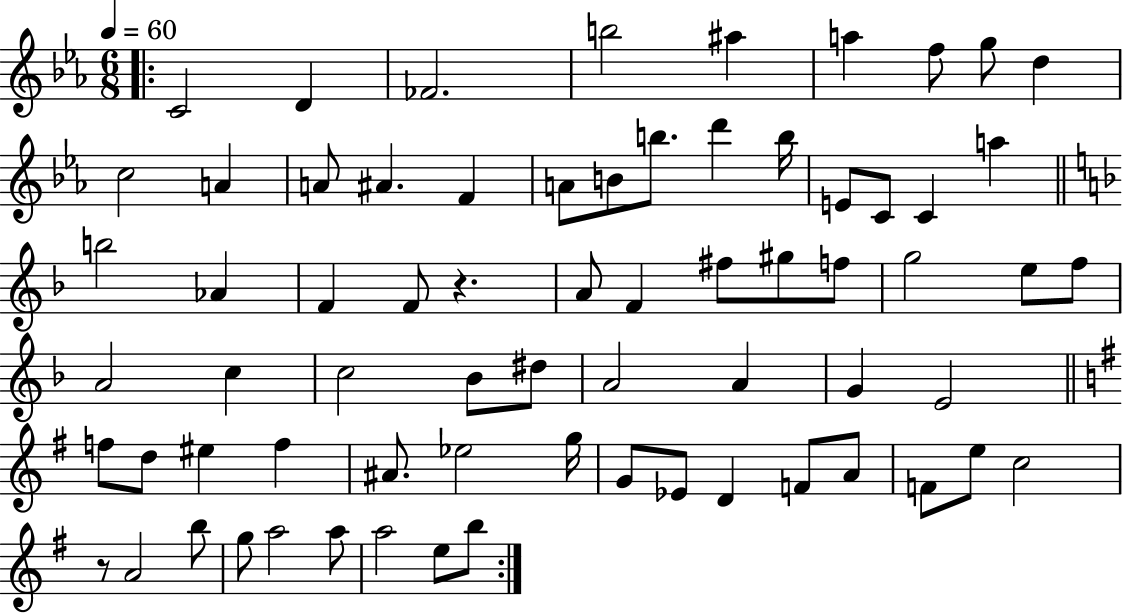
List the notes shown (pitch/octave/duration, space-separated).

C4/h D4/q Fb4/h. B5/h A#5/q A5/q F5/e G5/e D5/q C5/h A4/q A4/e A#4/q. F4/q A4/e B4/e B5/e. D6/q B5/s E4/e C4/e C4/q A5/q B5/h Ab4/q F4/q F4/e R/q. A4/e F4/q F#5/e G#5/e F5/e G5/h E5/e F5/e A4/h C5/q C5/h Bb4/e D#5/e A4/h A4/q G4/q E4/h F5/e D5/e E#5/q F5/q A#4/e. Eb5/h G5/s G4/e Eb4/e D4/q F4/e A4/e F4/e E5/e C5/h R/e A4/h B5/e G5/e A5/h A5/e A5/h E5/e B5/e